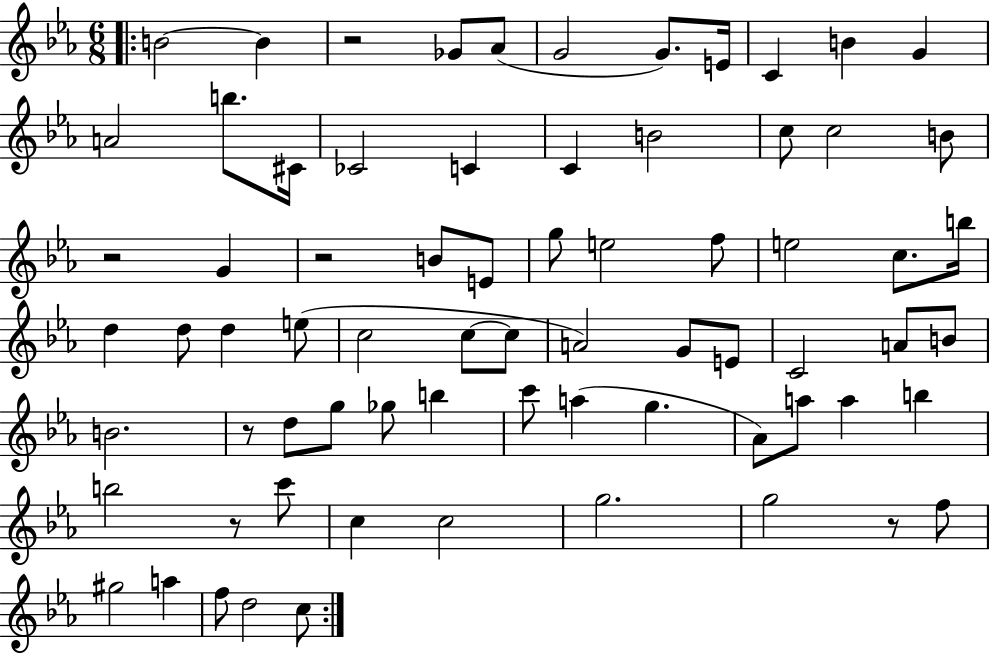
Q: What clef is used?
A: treble